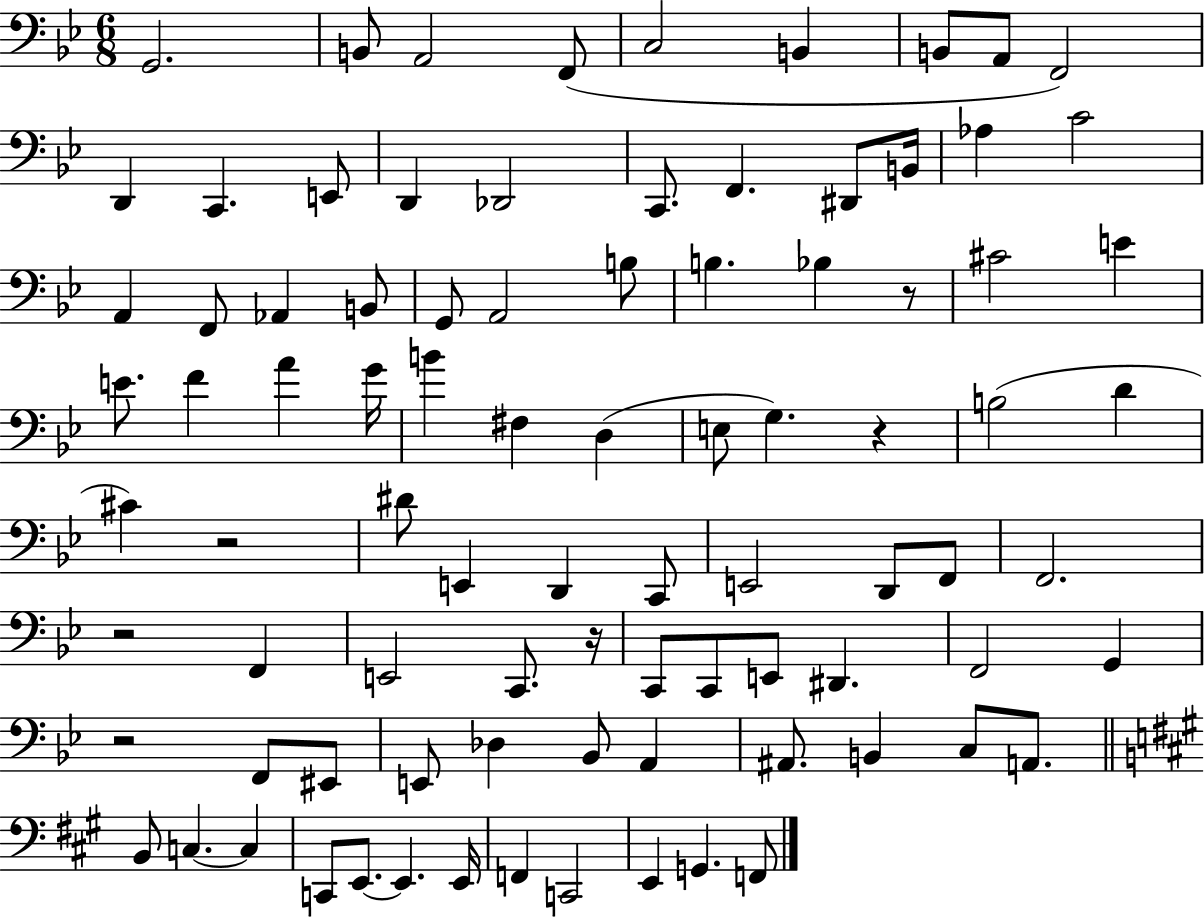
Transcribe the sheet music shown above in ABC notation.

X:1
T:
M:6/8
L:1/8
K:Bb clef=bass
G,,6 | =B,, A,,4 (F,, | C,4 =B,,2 | =B,, A,, F,,4) |
D,,2 C,,3 =E,, | D,,2 _D,,4 | C,,3/2 F,,3 ^D,, =B,,/2 | _A,2 C4 |
A,,2 F,, _A,,2 =B,, | G,, A,,4 =B, | =B,3 _B,2 z | ^C4 =E2 |
=E3/2 F2 A2 G/2 | =B2 ^F,2 (D,2 | =E, G,3) z2 | (=B,4 D2 |
^C2) z4 | ^D =E,,2 =D,,2 C,, | =E,,4 D,, F,, | F,,6 |
z4 F,,2 | =E,,4 C,,3/2 z/2 | C,, C,, =E,, ^D,,3 | F,,4 G,,2 |
z4 F,, ^E,, | =E,, _D,2 B,, A,,2 | ^A,,3/2 =B,,2 C, =A,,3/2 ||
K:A clef=bass
B,, =C,3- =C,2 | =C,, E,,3/2- E,,3 E,,/2 | =F,,2 =C,,4 | E,,2 =G,,3 =F,, |]